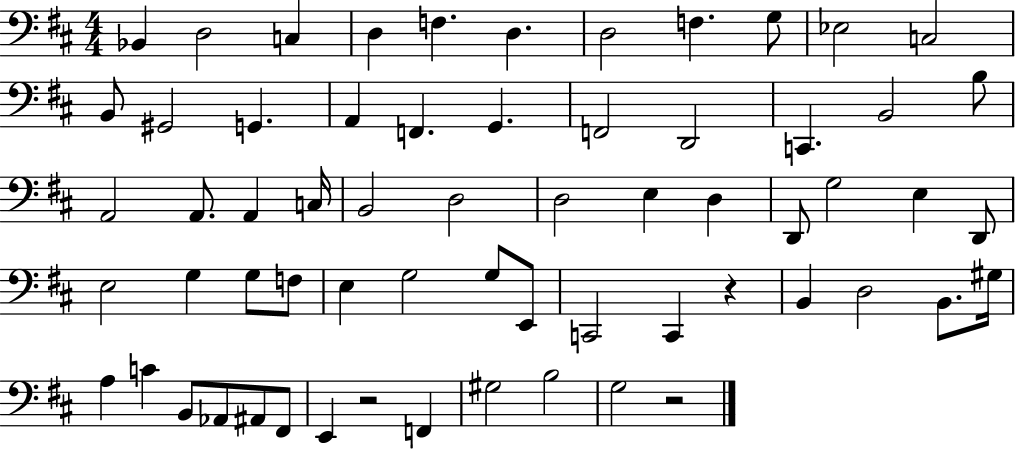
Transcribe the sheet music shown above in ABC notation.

X:1
T:
M:4/4
L:1/8
K:D clef=bass
_B,,2 D,4 =C,2 | D,2 =F,3 D,3 | D,4 =F,3 G, | _E,4 =C,4 |
B,, ^G,,4 =G,,3 | A,,2 =F,,3 G,,3 | =F,,4 D,,4 | =C,,3 B,,4 B, |
A,,4 A,,3/2 A,,2 =C,/2 | B,,4 D,4 | D,4 E,2 D,2 | D,, G,4 E,2 D,, |
E,4 G,2 G, =F, | E,2 G,4 G, E,, | =C,,4 =C,,2 z2 | B,,2 D,4 B,,3/2 ^G,/2 |
A,2 =C2 B,, _A,, ^A,, F,, | E,,2 z4 =F,,2 | ^G,4 B,4 | G,4 z4 |]